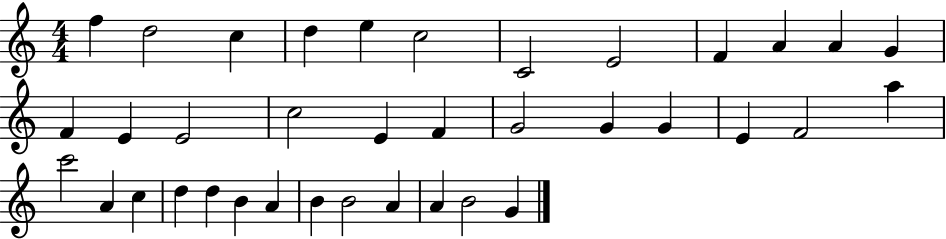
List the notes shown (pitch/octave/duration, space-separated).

F5/q D5/h C5/q D5/q E5/q C5/h C4/h E4/h F4/q A4/q A4/q G4/q F4/q E4/q E4/h C5/h E4/q F4/q G4/h G4/q G4/q E4/q F4/h A5/q C6/h A4/q C5/q D5/q D5/q B4/q A4/q B4/q B4/h A4/q A4/q B4/h G4/q